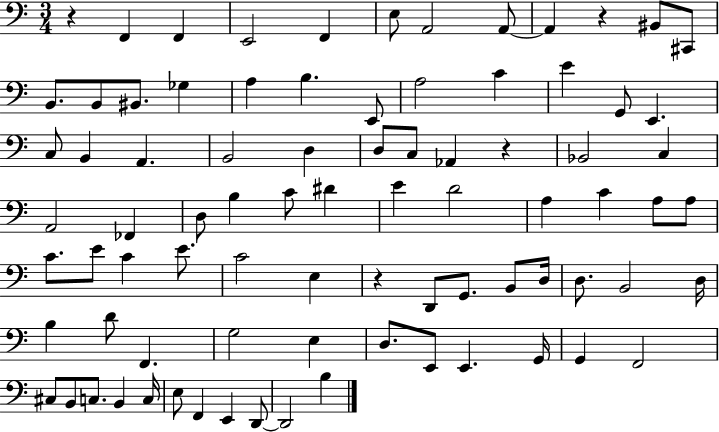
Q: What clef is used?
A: bass